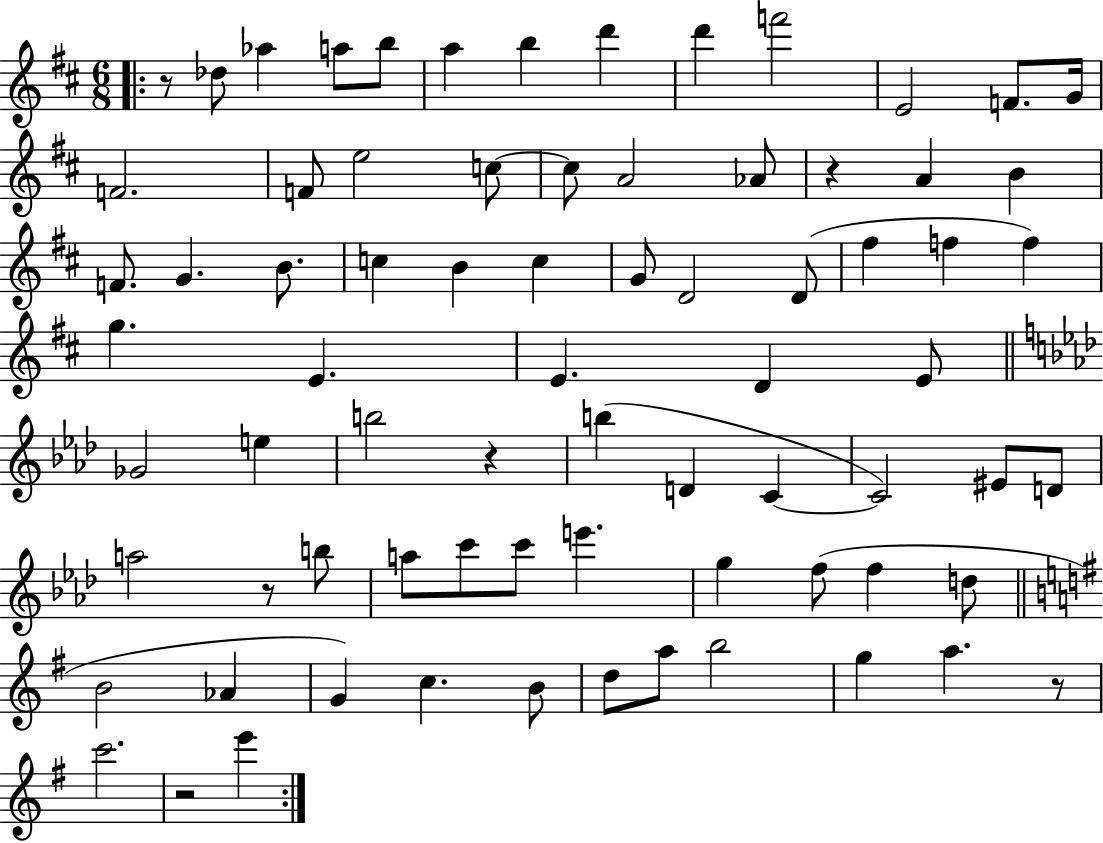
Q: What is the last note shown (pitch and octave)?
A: E6